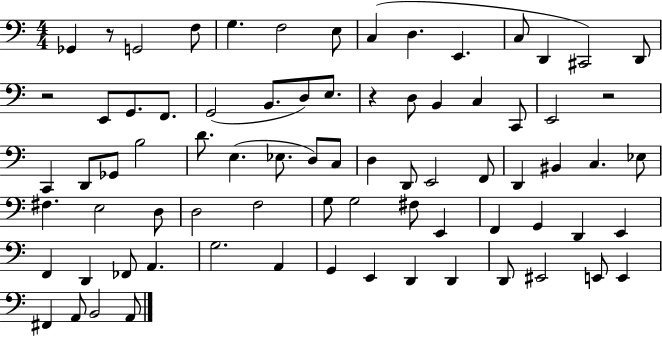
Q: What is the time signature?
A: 4/4